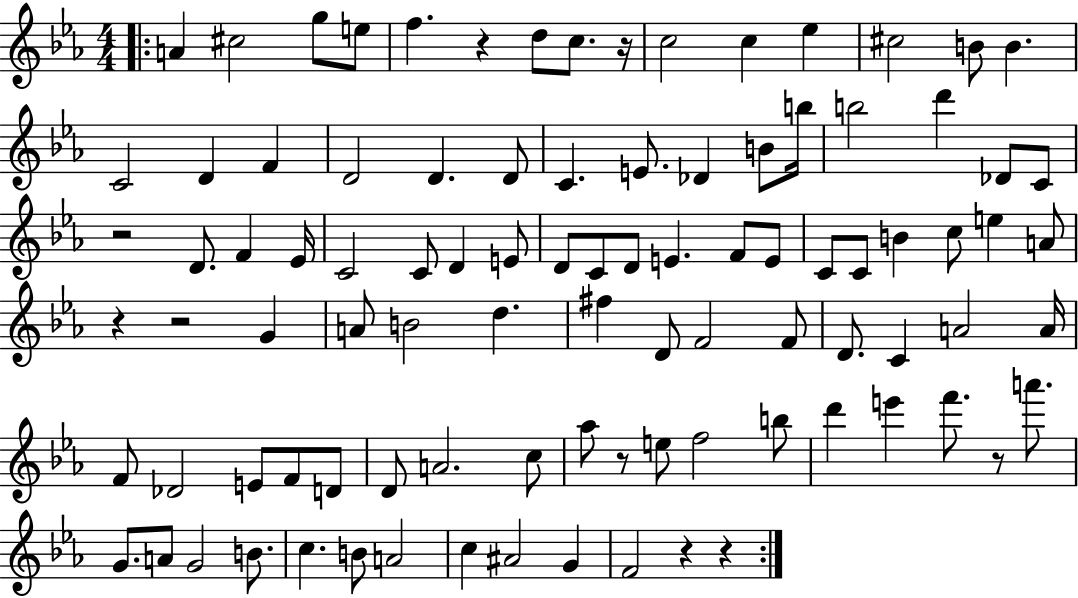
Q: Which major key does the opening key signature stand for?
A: Eb major